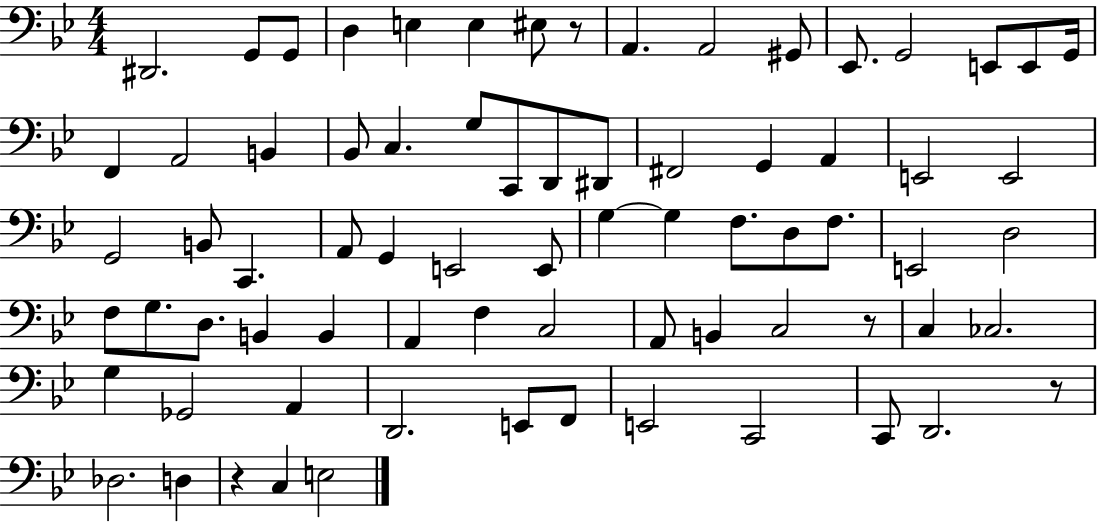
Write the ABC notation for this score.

X:1
T:
M:4/4
L:1/8
K:Bb clef=bass
^D,,6 G,, G,, | D,2 =E,2 =E,2 ^E, z | A,,3 A,,4 ^G,, | E,,3/2 G,,4 =E,, =E,, G,,/2 |
F,,2 A,,4 =B,,2 | B,, C,3 G, C,, D,, ^D,, | ^F,,4 G,,2 A,,2 | =E,,4 =E,,4 |
G,,4 =B,, C,,3 | A,, G,,2 =E,,4 =E,, | G,2- G,2 F,3/2 D, F,3/2 | =E,,4 D,4 |
F, G,3/2 D,3/2 =B,,2 =B,,2 | A,,2 F,2 C,4 | A,, =B,,2 C,4 z | C,2 _C,6 |
G,2 _G,,4 A,,2 | D,,6 =E,, F,, | =E,,4 C,,4 | C,, D,,6 z |
_D,6 =D,2 | z2 C,2 =E,4 |]